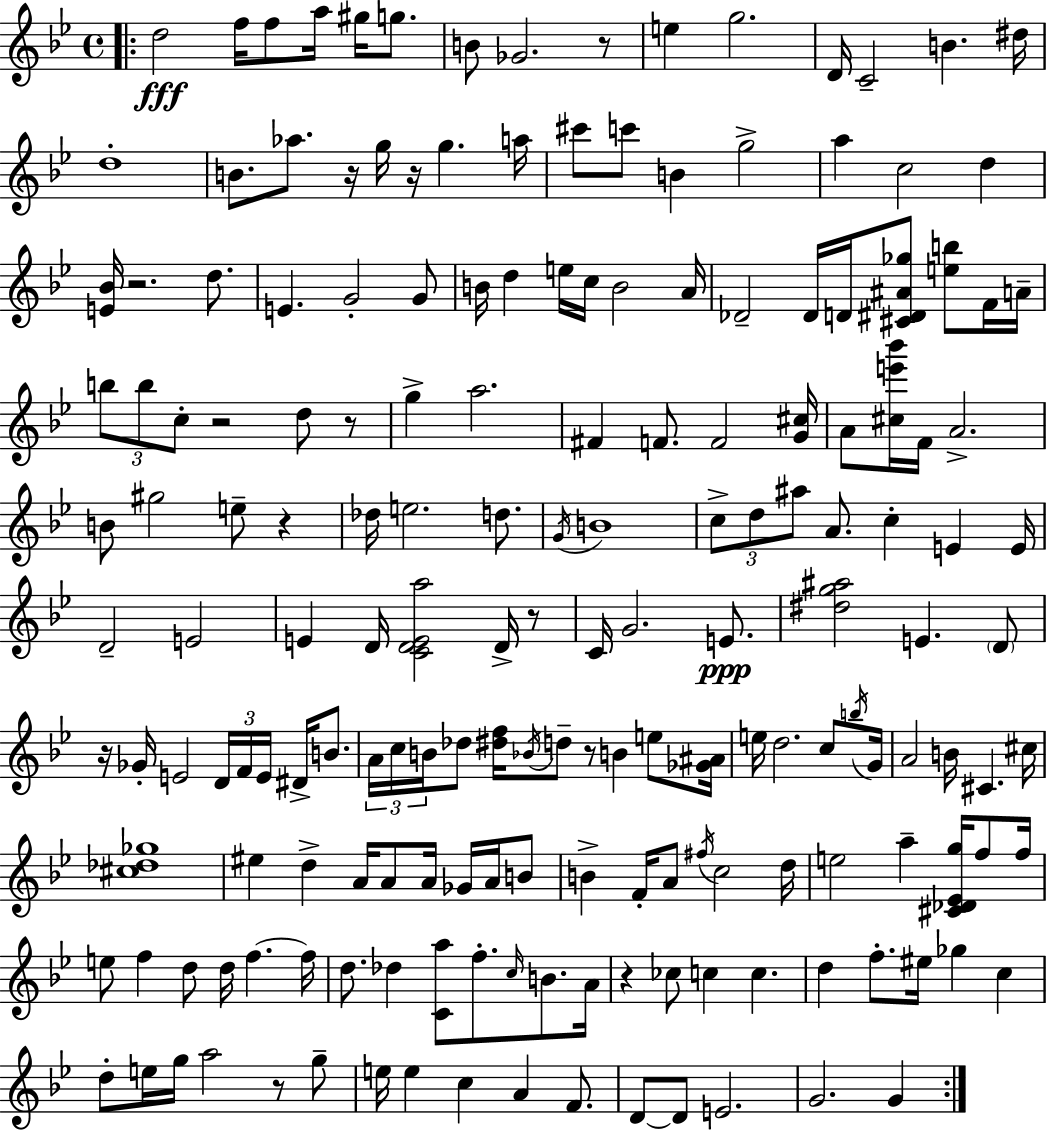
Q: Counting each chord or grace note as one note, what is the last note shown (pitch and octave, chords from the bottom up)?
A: G4